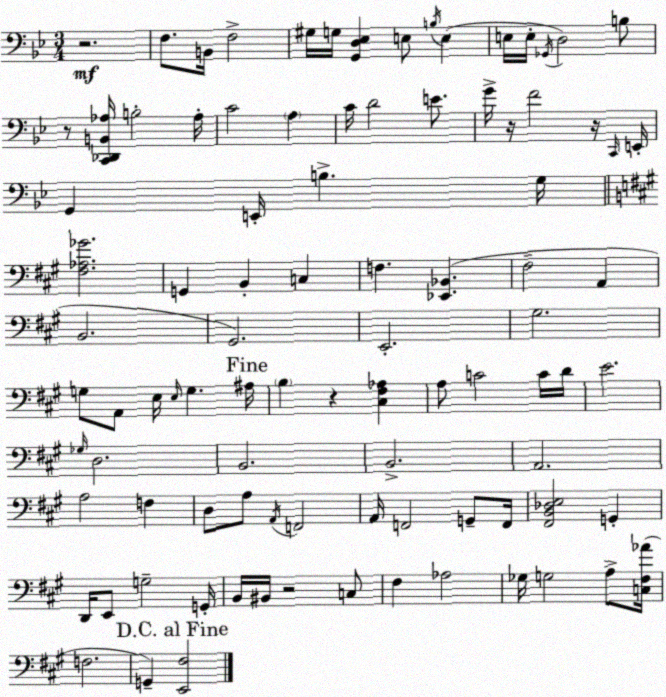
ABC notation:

X:1
T:
M:3/4
L:1/8
K:Gm clef=bass
!mf!z6 | F,3/2 =B,,/2 !accent!F,4 | ^G,/2 =G,/2 [=G,,D,E,]2 =E, {/=B,/2} (=E,2 | =E,/2 .=E,/2 {/_G,,/2} D,4) =B, |
z [C,,_D,,=B,,_A,]/2 .=B,4 ._A,/2 | C4 A,2 | C/2 D4 =E3/2 | !accent!G/2 z/2 F4 z/2 {C,,/2} .=E,,/2 |
G,,2 .=E,,/2 !accent!=B,3 G,/2 ||
K:A clef=bass
[F,_A,_G]6 | =G,,2 .B,,2 =C,2 | =F,3 ([_E,,_B,,]3 | !tenuto!F,4 A,,2 |
B,,6 | G,,6) | .E,,6 | G,6 |
=G, A,, E,/2 {E,/2} =G,3 ^A,/2 "^Fine"| B,2 z2 [C,F,_A,]2 | A, =C4 =C/2 D/2 | E6 |
{_G,/2} D,6 | B,,6 | !accent!B,,6 | A,,6 |
A,4 =F,2 | D, A, {/A,,/2} =F,,4 | A,,/2 =F,,4 !tenuto!=G,, =F,,/2 | [F,,B,,_D,E,]4 .=G,,2 |
D,,/2 E,, !tenuto!=G,4 .=G,,/2 | B,,/2 ^B,,/2 z4 =C, | F,2 _A,4 | _G,/2 =G,4 !accent!A, ([=C,F,_A]/2 |
=F,6 | !tenuto!=G,,2) [E,,F,]4 "^D.C. al Fine"|]